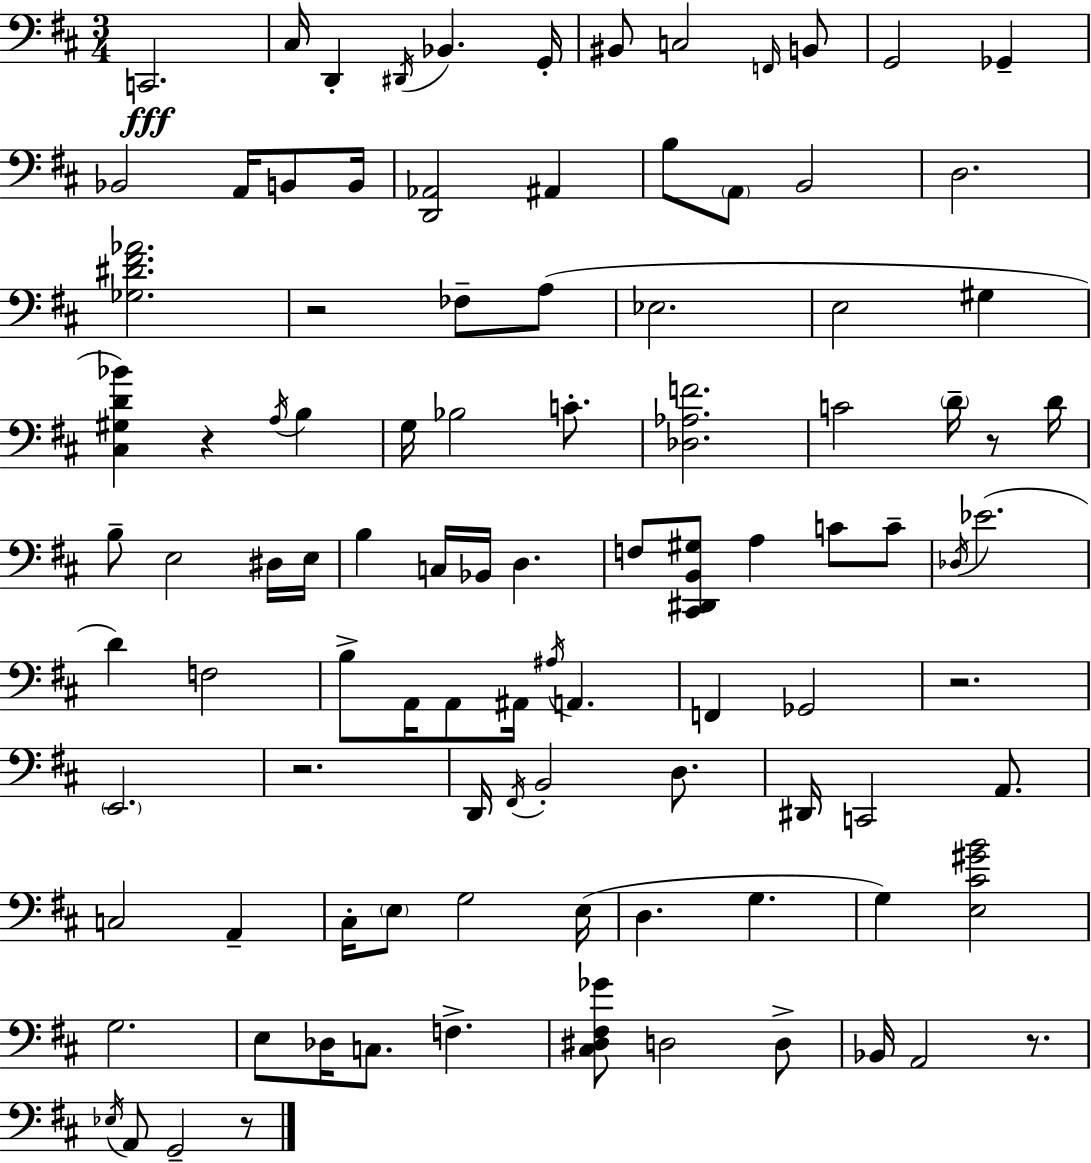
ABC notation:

X:1
T:
M:3/4
L:1/8
K:D clef=bass
!fff!=C,,6 | C,/2 .D,,2 {/^D,,/2} _B,,3 .G,,/2 | ^B,, =C,4 {=F,,/2} =B,, | G,,4 !tenuto!_G,,2 |
_B,,4 A,,/2 =B,, =B,,/2 | [D,,_A,,]4 ^A,,2 | B, A,, B,,4 | D,6 |
[_G,^DF_A]6 | z4 !tenuto!_F, (A, | _E,6 | E,4 ^G,2 |
[C,^G,D_B]2) z2 {/A,/2} =B,2 | G,/2 _B,4 .=C3/2 | [_D,_A,=F]6 | =C4 !tenuto!D/2 z D/2 |
!tenuto!B, E,4 ^D,/2 E,/2 | B,2 =C,/2 _B,,/2 D,3 | =F, [C,,^D,,B,,^G,] A,2 =C !tenuto!=C | {/_D,/2} (_E6 |
D2) =F,4 | !accent!B, A,,/2 A,, ^A,,/2 {/^A,/2} =A,,3 | =F,,2 _G,,4 | z6 |
E,,6 | z6 | D,,/2 {/F,,/2} .B,,4 D,3/2 | ^D,,/2 =C,,4 A,,3/2 |
=C,4 !tenuto!A,,2 | .C,/2 E, G,4 (E,/2 | D,3 G,3 | G,2) [E,C^GB]4 |
G,6 | E, _D,/2 =C,3/2 !accent!=F,3 | [C,^D,F,_G] =D,4 !accent!=D, | _B,,/2 A,,4 z3/2 |
{/_E,/2} A,, !tenuto!G,,4 z |]